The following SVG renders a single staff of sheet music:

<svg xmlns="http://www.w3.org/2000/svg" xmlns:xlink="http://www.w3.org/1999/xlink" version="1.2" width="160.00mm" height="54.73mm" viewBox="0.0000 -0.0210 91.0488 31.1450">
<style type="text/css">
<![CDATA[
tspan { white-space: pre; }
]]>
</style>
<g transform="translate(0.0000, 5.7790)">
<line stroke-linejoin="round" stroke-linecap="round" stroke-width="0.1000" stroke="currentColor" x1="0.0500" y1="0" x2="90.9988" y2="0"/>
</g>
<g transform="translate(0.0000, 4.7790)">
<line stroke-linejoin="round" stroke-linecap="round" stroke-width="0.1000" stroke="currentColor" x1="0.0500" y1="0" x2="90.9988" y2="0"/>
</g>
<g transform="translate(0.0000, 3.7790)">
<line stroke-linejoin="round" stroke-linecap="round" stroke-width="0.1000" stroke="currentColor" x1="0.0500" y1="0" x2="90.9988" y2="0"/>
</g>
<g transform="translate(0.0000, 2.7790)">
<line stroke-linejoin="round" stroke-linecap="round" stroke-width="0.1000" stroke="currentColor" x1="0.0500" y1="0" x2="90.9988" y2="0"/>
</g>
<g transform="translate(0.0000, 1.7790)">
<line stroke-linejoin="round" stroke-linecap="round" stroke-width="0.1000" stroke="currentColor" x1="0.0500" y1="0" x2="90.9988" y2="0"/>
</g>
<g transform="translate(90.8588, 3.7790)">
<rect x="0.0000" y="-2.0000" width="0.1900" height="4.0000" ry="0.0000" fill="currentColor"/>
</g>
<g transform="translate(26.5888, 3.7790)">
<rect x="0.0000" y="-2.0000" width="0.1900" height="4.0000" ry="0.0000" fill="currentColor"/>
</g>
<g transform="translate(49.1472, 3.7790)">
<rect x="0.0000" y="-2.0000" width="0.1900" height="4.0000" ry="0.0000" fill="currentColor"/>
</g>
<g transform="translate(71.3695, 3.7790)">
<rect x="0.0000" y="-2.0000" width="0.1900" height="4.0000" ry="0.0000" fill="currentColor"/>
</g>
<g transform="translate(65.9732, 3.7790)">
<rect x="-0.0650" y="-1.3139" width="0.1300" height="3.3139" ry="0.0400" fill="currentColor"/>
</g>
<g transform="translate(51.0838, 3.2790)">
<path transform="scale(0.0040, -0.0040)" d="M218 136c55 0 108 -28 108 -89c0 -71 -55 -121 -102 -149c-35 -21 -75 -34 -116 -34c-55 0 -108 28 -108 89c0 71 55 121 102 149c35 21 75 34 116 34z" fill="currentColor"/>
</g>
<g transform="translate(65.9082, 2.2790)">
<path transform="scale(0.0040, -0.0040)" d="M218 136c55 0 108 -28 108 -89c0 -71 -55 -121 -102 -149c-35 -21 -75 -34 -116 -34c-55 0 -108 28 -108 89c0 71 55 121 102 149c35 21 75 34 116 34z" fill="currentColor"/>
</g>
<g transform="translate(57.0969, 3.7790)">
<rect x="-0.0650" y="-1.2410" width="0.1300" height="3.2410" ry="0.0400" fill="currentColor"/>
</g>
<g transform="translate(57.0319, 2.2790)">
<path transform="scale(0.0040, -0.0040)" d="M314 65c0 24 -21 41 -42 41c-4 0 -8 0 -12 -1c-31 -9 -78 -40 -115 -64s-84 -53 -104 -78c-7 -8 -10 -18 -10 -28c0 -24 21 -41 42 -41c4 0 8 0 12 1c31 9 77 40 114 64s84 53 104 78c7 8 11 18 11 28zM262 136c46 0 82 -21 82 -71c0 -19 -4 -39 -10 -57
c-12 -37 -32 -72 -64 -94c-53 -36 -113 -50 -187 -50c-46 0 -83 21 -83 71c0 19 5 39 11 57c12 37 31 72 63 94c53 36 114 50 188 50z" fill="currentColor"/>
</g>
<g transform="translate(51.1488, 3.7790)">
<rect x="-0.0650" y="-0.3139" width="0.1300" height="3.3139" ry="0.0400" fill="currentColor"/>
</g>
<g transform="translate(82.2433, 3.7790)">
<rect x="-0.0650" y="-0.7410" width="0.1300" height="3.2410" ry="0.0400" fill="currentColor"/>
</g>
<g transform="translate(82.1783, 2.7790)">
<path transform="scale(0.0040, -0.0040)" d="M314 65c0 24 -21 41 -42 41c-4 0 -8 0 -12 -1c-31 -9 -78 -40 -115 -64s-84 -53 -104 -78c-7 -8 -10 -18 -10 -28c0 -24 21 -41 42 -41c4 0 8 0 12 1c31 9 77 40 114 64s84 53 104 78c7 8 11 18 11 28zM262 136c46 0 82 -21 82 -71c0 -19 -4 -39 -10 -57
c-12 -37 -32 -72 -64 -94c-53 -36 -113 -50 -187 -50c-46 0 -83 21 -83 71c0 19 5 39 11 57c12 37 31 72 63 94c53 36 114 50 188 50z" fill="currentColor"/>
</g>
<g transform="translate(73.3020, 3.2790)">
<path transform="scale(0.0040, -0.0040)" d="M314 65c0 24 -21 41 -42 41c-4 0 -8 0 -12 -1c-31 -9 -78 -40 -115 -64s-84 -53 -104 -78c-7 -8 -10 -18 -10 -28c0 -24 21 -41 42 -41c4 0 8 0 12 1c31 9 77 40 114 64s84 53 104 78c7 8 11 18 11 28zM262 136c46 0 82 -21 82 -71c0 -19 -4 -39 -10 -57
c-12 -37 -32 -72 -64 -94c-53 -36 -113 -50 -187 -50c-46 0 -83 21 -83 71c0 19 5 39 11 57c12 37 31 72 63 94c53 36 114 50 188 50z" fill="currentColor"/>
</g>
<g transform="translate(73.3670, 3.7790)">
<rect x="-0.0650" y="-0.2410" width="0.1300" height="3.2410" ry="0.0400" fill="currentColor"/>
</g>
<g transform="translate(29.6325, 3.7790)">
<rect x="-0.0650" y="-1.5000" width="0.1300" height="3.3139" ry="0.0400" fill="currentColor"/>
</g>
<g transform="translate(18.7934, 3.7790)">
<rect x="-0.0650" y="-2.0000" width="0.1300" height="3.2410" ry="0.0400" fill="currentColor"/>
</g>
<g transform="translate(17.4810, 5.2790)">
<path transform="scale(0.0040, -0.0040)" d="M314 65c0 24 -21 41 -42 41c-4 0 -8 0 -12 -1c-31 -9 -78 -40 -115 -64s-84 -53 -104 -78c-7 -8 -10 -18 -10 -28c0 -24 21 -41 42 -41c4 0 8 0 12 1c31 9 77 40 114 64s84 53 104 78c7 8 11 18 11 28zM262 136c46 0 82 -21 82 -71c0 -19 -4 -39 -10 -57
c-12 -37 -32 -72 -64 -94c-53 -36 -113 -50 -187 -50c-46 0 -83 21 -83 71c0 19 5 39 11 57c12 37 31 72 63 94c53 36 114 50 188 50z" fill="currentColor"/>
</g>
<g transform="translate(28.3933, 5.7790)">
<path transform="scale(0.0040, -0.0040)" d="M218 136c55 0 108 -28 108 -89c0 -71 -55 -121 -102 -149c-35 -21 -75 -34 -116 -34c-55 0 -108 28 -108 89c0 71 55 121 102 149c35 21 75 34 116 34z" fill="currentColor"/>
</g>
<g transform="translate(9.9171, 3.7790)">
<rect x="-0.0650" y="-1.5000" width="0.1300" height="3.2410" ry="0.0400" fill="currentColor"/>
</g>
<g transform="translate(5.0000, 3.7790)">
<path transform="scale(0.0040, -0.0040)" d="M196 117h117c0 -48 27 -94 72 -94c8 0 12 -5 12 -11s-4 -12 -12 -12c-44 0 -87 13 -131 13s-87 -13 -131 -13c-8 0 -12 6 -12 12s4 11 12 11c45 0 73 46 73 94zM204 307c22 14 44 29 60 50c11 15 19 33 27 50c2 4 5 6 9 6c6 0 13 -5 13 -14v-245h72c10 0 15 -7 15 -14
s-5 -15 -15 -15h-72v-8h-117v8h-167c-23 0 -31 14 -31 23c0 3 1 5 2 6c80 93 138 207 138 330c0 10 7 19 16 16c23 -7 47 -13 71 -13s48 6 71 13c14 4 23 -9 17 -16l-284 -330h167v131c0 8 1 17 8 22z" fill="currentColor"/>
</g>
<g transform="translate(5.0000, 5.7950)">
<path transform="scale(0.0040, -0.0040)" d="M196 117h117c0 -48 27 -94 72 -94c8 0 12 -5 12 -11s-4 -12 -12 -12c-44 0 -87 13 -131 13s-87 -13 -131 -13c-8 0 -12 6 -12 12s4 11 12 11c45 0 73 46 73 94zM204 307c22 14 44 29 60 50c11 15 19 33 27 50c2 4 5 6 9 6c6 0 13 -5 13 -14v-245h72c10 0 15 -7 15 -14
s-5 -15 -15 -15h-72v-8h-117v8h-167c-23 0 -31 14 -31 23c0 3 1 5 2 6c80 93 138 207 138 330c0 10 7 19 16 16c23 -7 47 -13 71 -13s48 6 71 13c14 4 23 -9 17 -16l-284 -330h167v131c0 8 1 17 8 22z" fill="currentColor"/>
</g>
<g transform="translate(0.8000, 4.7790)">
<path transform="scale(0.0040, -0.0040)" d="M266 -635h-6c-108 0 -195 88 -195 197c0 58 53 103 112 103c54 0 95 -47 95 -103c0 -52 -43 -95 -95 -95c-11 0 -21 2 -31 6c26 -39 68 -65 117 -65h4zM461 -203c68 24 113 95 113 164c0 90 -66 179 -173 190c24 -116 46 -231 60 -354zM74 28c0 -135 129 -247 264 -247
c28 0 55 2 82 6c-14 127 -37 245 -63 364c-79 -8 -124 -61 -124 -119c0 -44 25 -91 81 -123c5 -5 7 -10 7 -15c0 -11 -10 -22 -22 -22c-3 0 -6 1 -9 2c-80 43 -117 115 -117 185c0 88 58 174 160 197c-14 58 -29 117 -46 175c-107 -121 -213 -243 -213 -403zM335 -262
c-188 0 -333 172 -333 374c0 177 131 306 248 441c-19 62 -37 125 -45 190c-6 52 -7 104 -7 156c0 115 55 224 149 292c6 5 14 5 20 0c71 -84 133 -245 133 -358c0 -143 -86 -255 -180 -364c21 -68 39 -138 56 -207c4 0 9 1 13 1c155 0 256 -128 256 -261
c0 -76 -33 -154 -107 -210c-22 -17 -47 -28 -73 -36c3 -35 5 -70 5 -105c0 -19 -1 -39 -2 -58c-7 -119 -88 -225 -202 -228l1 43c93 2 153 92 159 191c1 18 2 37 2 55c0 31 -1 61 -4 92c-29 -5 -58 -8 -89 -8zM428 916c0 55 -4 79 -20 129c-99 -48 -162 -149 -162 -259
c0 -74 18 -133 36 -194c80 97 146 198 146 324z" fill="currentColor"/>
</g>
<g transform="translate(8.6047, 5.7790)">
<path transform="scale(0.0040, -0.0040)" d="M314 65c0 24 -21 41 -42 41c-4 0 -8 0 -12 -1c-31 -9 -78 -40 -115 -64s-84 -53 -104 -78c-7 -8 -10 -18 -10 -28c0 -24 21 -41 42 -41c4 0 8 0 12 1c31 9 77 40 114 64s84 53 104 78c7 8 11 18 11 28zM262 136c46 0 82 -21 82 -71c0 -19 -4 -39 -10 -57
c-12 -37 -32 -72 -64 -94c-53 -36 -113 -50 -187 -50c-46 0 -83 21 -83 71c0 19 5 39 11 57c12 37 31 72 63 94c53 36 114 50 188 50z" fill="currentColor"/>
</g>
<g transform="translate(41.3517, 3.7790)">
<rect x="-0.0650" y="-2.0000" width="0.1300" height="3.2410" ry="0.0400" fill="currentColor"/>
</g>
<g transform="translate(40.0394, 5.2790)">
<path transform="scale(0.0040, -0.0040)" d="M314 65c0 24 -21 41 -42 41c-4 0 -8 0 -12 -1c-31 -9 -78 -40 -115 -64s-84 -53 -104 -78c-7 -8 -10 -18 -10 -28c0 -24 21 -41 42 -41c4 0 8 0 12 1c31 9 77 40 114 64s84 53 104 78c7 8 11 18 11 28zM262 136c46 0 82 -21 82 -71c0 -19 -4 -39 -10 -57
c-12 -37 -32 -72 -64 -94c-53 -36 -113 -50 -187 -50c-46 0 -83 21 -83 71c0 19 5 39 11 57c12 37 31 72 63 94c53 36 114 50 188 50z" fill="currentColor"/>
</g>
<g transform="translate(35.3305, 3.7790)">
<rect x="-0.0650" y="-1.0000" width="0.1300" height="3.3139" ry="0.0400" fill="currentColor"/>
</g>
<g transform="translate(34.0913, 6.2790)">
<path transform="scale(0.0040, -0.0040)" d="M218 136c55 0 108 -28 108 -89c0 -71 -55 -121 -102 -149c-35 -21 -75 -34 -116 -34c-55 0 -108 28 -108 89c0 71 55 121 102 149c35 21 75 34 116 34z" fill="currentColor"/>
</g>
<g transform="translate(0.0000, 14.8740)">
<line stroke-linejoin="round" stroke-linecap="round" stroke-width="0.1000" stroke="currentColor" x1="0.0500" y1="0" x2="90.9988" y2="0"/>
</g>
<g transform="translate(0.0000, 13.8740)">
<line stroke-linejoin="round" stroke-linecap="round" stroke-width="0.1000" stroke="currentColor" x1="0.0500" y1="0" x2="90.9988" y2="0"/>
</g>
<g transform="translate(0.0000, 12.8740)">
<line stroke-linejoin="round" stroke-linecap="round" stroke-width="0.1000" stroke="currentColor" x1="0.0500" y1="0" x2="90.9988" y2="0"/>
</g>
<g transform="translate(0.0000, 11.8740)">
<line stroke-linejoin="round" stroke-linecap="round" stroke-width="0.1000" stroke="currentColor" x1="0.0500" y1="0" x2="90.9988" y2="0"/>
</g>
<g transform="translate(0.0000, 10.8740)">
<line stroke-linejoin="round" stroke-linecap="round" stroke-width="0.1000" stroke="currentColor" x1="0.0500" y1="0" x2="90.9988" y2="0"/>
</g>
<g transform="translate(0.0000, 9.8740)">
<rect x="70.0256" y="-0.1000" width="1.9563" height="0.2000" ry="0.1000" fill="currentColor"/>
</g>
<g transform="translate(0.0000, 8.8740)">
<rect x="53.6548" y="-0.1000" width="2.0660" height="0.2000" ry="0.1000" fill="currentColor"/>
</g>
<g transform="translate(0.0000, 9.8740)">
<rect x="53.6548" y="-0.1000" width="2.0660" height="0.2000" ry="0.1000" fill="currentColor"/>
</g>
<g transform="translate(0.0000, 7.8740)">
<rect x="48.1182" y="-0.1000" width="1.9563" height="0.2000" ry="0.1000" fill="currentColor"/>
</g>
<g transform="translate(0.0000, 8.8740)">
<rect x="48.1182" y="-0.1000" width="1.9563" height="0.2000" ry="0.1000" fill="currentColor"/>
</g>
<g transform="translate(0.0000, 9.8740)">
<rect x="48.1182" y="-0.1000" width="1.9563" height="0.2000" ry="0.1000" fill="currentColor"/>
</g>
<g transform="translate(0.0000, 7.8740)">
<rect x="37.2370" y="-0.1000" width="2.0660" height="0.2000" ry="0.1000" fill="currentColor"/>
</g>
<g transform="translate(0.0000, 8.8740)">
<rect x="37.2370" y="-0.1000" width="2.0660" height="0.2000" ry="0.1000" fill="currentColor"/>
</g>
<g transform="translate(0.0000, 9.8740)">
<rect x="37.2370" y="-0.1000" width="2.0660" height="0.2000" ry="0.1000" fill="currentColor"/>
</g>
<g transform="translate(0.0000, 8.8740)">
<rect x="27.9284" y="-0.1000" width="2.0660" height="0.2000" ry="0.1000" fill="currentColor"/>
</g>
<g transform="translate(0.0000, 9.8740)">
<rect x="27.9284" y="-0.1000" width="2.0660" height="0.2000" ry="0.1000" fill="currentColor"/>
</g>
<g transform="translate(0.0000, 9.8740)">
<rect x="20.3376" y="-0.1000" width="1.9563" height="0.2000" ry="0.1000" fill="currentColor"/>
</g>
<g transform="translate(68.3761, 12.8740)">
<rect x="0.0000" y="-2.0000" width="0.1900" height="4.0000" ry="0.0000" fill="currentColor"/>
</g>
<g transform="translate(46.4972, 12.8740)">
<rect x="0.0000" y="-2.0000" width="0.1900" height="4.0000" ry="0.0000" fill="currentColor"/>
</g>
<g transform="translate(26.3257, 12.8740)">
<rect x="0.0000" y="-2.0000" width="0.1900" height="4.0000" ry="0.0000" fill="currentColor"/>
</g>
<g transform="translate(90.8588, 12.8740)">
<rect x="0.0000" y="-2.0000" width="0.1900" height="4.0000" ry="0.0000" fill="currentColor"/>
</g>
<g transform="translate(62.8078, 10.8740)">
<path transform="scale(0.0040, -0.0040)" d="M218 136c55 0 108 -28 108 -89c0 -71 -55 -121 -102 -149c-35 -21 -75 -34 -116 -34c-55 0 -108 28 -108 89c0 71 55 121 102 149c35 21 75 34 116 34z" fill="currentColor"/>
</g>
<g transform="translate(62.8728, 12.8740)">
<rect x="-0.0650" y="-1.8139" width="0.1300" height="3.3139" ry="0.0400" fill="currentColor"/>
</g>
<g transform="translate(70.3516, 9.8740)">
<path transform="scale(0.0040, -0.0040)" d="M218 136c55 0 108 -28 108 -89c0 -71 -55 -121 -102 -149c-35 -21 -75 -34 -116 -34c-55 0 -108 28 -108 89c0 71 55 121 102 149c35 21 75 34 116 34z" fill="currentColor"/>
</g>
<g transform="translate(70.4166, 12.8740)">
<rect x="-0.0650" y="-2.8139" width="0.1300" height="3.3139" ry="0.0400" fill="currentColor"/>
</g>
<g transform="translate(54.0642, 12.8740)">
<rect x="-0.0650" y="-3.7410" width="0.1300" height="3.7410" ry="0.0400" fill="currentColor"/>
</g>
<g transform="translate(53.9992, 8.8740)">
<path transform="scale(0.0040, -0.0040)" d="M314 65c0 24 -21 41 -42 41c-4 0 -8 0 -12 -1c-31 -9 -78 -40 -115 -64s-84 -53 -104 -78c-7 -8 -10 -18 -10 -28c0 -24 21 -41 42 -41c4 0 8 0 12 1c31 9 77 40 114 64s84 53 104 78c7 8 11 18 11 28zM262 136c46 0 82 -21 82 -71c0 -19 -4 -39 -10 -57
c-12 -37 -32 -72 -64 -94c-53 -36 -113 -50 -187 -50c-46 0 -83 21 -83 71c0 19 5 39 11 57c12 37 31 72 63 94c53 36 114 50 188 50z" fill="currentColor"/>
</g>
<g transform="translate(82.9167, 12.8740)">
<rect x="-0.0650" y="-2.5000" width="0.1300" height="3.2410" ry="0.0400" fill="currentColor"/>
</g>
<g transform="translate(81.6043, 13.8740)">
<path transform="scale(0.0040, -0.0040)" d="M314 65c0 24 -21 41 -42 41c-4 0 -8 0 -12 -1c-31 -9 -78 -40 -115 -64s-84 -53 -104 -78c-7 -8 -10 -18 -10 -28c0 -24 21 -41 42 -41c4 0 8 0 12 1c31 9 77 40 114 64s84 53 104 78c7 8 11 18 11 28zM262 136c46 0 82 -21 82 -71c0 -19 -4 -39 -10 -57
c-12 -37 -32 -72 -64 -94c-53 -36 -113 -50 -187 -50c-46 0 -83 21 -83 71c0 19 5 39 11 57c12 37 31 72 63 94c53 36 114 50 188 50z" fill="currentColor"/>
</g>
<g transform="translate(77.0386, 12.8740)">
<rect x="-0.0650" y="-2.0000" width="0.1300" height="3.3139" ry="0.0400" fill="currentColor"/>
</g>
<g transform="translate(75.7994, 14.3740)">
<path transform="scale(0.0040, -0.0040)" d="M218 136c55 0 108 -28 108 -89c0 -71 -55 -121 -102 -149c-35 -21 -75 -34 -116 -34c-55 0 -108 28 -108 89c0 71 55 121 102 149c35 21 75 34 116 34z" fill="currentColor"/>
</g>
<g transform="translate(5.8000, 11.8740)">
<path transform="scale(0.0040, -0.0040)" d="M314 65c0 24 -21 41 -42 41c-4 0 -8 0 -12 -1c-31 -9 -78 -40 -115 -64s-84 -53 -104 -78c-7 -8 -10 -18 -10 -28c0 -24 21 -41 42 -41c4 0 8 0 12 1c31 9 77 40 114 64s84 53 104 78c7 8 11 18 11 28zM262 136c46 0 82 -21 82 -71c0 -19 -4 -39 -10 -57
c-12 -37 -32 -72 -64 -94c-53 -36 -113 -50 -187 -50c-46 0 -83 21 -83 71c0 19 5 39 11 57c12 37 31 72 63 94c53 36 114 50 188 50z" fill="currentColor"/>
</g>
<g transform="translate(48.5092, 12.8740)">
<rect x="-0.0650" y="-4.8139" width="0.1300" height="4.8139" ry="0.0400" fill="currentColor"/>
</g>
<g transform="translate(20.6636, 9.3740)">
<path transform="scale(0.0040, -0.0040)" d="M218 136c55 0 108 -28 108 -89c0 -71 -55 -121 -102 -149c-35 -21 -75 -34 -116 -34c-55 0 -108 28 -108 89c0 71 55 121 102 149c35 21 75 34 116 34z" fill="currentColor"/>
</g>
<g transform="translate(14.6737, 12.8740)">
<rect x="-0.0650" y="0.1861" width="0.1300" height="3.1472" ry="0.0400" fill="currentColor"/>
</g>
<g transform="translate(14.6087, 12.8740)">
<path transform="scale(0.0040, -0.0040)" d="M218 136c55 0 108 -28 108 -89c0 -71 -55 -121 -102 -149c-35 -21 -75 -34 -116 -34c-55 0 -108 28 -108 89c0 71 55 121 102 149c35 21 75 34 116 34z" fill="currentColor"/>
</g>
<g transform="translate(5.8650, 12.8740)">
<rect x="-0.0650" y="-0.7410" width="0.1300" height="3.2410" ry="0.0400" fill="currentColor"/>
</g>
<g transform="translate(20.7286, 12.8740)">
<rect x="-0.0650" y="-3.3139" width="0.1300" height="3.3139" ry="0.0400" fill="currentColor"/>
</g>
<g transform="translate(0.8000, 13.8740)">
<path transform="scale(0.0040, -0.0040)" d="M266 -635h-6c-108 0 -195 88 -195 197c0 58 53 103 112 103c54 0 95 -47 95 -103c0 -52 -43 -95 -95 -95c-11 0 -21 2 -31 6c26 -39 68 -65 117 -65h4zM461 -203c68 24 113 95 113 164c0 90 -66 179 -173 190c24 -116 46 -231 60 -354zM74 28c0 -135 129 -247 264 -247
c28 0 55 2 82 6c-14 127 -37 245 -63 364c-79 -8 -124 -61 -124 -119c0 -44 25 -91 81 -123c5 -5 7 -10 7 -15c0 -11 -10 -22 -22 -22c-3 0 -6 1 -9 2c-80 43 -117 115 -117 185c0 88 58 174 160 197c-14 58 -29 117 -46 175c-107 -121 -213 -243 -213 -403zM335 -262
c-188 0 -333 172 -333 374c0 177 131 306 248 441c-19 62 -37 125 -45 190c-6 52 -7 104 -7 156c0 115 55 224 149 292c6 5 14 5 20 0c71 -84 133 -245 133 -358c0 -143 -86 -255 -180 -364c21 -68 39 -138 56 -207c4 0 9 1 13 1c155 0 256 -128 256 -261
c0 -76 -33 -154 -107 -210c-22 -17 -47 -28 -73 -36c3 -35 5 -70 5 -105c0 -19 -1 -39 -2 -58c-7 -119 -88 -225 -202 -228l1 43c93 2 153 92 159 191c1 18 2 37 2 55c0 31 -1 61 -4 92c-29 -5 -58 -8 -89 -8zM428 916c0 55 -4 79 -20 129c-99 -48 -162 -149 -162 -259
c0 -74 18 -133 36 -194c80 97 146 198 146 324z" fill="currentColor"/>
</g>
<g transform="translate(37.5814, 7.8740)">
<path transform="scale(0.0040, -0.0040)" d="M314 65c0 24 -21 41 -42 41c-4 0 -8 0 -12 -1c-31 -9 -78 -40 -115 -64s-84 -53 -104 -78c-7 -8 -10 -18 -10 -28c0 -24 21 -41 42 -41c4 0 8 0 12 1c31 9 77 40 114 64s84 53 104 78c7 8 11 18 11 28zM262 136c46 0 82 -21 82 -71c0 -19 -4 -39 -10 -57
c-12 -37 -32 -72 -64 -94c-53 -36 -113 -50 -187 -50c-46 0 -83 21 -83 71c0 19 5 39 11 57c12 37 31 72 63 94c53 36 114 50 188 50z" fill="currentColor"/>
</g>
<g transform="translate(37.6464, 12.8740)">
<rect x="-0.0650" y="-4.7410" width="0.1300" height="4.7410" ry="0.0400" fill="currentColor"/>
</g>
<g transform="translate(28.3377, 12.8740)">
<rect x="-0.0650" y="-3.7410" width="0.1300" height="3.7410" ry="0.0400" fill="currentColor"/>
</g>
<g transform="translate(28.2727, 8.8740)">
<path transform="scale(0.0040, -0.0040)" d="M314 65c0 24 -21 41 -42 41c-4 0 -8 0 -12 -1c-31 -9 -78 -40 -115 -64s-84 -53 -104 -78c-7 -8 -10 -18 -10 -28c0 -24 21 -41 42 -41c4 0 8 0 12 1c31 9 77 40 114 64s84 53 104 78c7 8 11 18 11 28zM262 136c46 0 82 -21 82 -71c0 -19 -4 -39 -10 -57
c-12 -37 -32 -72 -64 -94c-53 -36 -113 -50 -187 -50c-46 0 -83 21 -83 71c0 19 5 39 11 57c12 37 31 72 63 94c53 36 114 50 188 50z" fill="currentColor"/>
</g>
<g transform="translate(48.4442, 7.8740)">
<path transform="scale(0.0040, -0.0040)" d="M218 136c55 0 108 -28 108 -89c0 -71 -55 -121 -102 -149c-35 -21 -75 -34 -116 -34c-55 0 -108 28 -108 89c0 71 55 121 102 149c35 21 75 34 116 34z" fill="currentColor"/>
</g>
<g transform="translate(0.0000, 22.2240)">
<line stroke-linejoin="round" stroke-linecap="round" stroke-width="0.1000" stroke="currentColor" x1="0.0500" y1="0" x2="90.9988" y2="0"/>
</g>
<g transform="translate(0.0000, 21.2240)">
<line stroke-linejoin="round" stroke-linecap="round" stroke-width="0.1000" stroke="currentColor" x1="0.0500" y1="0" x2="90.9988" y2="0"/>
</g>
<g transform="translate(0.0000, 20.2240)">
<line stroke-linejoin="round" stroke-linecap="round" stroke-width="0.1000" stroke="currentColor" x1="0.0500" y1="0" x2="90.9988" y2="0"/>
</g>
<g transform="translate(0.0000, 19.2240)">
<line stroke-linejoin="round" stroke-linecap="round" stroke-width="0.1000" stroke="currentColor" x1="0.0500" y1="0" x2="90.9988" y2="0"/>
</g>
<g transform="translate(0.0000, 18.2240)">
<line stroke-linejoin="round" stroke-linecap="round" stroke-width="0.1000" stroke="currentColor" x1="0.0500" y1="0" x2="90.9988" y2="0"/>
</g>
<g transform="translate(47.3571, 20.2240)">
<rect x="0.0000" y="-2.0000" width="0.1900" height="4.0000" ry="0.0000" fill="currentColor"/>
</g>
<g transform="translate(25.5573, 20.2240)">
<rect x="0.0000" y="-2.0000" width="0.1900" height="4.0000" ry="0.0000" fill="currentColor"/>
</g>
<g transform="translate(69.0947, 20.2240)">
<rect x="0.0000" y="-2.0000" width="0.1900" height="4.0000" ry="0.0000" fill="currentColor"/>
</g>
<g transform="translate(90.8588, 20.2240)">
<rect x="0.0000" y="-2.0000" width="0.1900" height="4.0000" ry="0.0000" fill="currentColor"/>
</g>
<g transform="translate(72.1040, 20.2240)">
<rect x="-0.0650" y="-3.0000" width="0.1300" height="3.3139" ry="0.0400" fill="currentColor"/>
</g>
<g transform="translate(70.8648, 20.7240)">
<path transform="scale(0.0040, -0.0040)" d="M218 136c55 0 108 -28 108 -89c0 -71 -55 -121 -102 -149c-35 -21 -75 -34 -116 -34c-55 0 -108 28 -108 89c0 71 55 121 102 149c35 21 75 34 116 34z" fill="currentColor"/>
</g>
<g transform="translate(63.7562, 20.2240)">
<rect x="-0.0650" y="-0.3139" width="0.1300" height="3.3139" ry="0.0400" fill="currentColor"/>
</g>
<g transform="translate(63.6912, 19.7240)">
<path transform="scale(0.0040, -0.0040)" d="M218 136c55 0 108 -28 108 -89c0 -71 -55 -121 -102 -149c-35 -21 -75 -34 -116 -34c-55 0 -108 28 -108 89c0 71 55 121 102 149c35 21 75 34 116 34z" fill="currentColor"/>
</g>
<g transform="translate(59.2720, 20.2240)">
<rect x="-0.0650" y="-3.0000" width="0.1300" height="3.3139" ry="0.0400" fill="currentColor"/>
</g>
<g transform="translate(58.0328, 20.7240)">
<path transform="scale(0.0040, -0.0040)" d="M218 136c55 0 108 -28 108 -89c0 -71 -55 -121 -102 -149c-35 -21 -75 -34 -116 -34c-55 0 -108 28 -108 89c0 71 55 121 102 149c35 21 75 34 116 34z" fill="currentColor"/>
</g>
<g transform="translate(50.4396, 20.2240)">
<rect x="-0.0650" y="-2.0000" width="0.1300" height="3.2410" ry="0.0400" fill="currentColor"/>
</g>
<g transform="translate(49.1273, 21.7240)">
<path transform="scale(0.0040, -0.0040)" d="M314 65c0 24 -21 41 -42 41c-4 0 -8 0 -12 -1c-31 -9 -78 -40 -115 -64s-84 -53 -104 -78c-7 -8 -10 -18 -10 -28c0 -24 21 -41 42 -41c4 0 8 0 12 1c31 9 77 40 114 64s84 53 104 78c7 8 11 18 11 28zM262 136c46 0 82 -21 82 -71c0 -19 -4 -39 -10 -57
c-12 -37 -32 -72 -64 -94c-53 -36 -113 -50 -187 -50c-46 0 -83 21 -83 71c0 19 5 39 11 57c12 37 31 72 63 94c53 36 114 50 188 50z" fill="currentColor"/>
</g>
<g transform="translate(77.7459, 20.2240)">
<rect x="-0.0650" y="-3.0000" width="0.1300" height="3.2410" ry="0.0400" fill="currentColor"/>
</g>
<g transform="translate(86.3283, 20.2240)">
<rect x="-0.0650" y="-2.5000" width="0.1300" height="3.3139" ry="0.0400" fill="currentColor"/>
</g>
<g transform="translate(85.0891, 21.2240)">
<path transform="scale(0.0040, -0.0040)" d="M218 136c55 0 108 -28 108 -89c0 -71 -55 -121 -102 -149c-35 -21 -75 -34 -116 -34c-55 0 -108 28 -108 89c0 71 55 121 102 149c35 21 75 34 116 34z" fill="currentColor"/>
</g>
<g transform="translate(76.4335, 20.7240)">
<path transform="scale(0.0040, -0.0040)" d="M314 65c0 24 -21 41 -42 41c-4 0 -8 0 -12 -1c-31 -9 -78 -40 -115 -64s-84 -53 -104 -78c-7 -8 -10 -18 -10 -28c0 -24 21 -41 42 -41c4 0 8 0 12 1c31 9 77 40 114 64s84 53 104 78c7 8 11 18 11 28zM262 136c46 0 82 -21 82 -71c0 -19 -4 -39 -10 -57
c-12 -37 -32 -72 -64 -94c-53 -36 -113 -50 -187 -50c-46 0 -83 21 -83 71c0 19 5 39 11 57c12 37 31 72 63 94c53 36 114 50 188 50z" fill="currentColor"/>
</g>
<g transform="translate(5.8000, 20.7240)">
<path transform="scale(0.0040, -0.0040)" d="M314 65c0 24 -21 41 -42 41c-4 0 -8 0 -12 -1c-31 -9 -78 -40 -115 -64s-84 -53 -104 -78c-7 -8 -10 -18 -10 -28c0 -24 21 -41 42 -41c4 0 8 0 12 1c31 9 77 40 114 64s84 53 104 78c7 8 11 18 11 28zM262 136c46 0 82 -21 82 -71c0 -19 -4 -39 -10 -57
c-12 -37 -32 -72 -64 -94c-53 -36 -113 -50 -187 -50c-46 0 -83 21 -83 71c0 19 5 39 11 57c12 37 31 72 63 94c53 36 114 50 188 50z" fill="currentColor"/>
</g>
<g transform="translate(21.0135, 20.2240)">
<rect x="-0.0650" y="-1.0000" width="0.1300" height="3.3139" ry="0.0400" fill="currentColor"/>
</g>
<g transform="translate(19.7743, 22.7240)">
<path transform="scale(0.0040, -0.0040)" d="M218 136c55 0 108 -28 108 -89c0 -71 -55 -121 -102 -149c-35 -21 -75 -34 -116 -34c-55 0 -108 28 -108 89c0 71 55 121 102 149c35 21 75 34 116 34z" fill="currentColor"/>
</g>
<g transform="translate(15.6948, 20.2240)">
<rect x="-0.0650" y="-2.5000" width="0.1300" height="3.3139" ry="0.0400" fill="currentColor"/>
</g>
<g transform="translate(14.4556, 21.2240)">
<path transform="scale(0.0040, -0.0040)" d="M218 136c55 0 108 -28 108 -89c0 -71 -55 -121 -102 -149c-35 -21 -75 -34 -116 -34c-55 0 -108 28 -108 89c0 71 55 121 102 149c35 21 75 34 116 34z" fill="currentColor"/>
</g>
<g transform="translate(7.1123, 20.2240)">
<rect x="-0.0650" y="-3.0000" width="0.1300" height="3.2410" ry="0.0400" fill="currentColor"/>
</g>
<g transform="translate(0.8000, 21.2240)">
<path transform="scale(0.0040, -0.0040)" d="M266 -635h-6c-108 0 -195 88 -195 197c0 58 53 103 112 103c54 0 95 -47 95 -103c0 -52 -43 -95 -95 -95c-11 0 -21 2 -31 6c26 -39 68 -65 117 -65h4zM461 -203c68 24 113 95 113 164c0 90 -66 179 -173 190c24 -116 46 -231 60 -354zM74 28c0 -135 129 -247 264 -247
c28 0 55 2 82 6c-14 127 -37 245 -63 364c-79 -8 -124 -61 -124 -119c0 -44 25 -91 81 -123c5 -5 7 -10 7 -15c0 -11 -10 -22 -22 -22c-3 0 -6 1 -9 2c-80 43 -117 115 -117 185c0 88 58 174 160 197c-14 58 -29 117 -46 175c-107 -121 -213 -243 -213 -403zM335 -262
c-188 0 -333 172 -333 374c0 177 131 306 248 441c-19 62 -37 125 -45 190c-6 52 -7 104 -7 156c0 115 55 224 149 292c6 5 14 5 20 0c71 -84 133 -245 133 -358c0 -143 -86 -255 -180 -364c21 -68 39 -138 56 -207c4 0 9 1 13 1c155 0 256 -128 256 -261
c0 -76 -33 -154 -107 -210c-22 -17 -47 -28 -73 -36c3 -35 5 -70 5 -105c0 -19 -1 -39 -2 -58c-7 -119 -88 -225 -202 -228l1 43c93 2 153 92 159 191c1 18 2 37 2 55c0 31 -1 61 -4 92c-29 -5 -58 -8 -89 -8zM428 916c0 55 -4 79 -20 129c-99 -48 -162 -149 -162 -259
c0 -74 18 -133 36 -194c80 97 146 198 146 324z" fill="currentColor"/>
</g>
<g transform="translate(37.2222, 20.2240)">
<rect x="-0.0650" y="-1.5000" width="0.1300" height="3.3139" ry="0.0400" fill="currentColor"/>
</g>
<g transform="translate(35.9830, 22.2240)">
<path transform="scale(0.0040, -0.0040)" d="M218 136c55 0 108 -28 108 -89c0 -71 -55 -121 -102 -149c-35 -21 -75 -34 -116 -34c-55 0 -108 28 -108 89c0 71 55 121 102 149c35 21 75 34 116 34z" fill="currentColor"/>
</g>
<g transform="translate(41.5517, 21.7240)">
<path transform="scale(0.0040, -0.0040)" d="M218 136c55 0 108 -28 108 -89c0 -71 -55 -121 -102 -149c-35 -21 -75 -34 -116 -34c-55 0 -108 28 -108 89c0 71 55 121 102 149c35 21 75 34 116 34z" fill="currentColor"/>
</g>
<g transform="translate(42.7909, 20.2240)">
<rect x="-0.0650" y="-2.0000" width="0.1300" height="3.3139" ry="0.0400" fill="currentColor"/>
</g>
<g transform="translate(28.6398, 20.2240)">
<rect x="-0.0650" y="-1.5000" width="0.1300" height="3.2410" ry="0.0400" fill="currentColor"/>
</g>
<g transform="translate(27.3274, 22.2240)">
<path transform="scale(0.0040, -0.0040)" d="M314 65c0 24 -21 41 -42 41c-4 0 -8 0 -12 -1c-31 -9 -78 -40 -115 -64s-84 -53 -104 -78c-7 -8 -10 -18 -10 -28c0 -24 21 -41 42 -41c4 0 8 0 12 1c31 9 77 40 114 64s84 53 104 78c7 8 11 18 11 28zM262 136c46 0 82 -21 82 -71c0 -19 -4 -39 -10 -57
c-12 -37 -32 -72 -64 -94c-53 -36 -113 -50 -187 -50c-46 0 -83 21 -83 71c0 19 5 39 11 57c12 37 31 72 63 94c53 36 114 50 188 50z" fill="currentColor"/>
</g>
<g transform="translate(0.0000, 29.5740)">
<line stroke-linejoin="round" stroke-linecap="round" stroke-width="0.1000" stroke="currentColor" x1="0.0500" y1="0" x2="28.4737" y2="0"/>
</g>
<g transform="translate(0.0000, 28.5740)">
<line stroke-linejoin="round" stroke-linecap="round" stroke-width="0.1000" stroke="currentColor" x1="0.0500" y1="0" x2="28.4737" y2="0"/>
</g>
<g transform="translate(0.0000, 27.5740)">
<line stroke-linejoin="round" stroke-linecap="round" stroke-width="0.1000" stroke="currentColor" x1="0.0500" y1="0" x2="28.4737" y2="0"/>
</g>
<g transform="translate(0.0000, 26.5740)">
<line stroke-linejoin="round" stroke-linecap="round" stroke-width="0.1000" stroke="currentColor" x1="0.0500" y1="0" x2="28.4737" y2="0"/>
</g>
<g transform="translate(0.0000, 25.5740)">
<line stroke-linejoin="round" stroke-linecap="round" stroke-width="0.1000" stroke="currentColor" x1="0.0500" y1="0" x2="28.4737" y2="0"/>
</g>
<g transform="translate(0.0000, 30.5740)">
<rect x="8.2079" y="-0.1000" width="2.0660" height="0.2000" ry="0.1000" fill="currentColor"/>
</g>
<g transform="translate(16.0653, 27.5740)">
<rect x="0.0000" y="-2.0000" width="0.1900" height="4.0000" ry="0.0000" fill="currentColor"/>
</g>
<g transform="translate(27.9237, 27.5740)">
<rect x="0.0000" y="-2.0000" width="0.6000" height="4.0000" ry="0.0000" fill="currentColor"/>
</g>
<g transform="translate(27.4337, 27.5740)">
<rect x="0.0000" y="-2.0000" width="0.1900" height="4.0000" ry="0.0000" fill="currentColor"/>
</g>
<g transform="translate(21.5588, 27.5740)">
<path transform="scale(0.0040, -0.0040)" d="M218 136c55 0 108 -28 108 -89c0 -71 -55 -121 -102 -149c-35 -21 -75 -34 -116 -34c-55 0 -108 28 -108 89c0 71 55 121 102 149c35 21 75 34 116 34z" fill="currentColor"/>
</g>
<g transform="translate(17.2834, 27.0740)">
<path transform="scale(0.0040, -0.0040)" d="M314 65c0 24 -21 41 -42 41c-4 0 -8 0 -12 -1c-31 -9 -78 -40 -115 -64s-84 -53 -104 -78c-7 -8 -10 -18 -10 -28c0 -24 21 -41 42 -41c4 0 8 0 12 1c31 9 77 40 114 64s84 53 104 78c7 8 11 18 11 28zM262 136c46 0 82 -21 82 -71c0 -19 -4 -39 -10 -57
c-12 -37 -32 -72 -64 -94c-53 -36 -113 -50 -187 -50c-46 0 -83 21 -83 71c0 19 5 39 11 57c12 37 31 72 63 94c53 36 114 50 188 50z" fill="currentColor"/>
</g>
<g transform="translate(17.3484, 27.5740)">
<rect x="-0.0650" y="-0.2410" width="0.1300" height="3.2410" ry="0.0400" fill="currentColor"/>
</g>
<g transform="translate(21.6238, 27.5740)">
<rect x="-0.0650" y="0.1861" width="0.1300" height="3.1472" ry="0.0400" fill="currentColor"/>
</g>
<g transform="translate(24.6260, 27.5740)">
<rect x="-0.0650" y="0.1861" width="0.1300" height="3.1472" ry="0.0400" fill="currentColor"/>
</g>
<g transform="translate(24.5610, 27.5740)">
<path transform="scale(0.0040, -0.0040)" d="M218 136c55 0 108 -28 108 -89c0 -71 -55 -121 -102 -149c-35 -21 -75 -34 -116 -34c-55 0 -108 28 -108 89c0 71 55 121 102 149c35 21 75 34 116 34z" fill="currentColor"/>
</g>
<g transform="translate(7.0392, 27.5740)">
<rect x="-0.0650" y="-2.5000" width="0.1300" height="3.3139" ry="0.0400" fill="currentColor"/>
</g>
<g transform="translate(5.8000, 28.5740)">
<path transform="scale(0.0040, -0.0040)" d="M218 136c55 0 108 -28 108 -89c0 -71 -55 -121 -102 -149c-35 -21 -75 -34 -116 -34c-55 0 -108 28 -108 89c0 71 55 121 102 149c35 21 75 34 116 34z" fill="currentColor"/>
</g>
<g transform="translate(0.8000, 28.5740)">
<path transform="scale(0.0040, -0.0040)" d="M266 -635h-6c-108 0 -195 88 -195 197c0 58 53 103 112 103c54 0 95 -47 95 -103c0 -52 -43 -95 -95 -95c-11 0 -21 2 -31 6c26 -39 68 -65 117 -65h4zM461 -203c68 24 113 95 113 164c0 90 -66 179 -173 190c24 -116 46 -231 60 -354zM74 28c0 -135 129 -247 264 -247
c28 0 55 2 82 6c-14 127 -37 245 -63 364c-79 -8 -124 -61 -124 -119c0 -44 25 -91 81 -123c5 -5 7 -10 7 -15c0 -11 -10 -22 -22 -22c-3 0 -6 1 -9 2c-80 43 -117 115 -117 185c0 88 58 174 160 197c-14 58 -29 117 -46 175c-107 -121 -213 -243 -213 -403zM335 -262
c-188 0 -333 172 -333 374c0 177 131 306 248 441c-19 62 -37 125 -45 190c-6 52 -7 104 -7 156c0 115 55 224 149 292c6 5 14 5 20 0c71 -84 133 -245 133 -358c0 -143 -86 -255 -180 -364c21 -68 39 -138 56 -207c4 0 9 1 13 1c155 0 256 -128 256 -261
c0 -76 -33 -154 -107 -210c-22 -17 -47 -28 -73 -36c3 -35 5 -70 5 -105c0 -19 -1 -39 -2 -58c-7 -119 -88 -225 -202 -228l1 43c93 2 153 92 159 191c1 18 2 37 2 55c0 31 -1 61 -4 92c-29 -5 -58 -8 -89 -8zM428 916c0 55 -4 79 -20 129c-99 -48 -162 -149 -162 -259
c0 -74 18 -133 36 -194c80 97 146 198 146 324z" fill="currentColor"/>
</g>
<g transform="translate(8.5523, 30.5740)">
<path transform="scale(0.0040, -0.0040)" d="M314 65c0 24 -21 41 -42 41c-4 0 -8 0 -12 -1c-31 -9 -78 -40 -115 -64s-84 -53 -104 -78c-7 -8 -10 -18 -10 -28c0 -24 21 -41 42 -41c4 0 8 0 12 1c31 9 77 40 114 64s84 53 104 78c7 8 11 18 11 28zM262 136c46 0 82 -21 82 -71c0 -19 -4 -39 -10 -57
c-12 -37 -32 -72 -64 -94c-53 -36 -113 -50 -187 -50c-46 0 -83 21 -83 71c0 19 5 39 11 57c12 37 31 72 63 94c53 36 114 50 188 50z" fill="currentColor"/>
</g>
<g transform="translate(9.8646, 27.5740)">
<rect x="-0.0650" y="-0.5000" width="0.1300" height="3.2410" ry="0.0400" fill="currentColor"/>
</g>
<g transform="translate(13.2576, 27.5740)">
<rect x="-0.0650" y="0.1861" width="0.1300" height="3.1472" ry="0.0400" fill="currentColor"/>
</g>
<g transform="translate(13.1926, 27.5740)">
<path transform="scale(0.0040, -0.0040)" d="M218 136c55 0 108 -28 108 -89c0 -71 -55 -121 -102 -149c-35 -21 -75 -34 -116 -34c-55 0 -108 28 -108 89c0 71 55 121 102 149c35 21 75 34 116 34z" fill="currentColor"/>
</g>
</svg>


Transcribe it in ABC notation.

X:1
T:
M:4/4
L:1/8
K:C
E4 F4 | E2 D2 F4 | c2 e4 e2 | c4 d4 |
d4 B2 b2 | c'4 e'4 | e'2 c'4 f2 | a2 F2 G4 |
A4 G2 D2 | E4 E2 F2 | F4 A2 c2 | A2 A4 G2 |
G2 C4 B2 | c4 B2 B2 |]